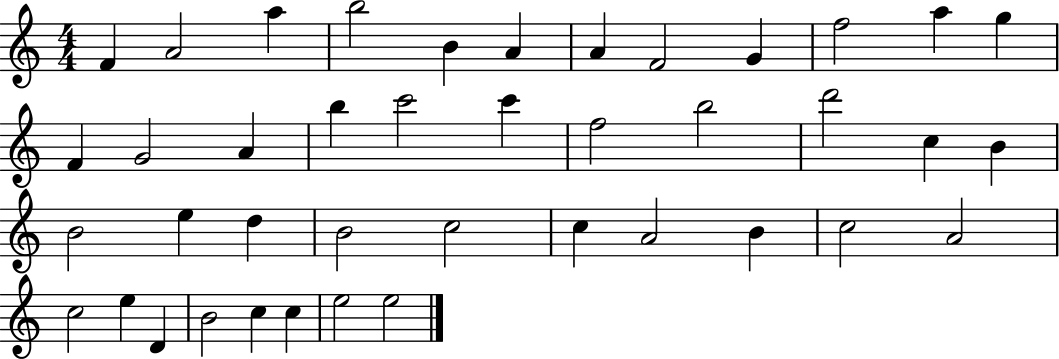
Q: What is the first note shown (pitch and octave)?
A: F4